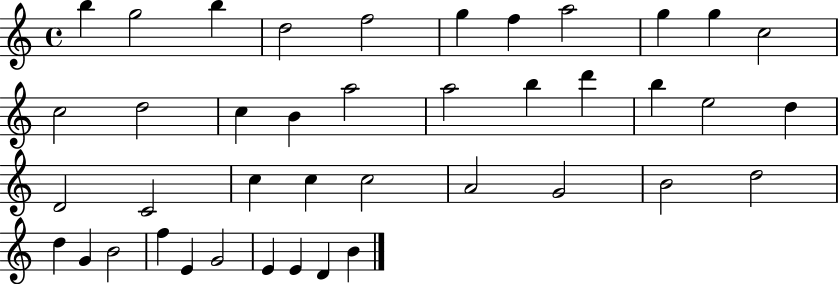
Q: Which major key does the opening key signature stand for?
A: C major